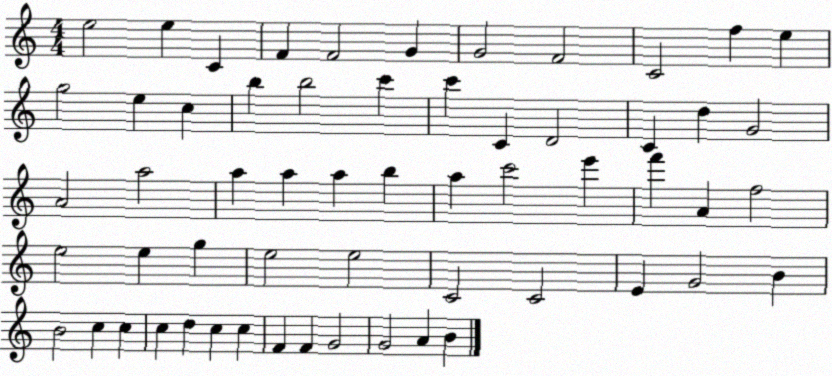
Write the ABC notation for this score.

X:1
T:
M:4/4
L:1/8
K:C
e4 e2 C2 | F2 F4 G2 | G4 F4 | C4 f2 e2 |
g4 e2 c2 | b2 b4 c'2 | c'2 C2 D4 | C2 d2 G4 |
A4 a4 | a2 a2 a2 b2 | a2 c'4 e'2 | f'2 A2 f4 |
e4 e2 g2 | e4 e4 | C4 C4 | E2 G4 B2 |
B4 c2 c2 | c2 d2 c2 c2 | F2 F2 G4 | G4 A2 B2 |]